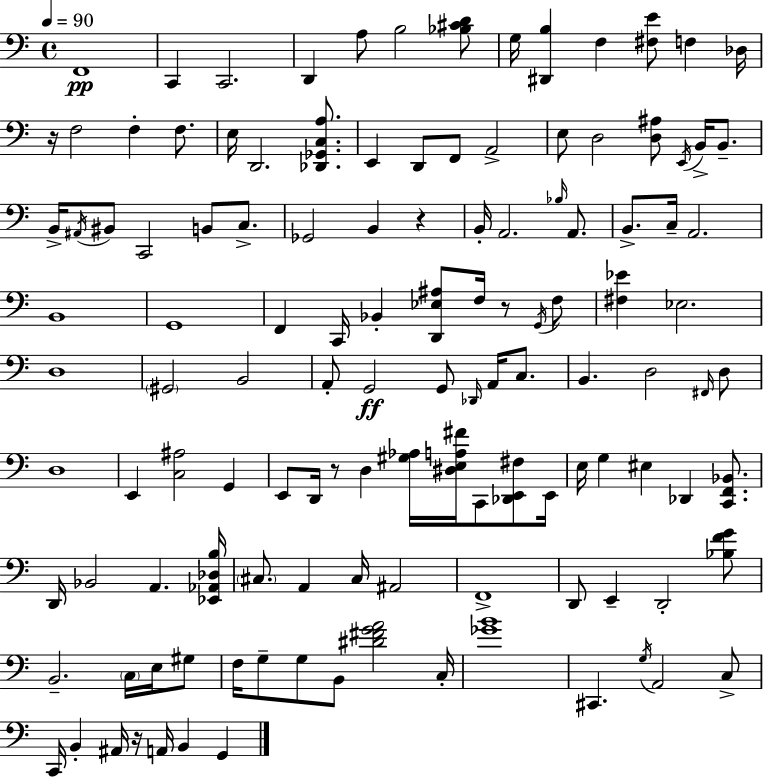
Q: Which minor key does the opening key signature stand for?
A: A minor